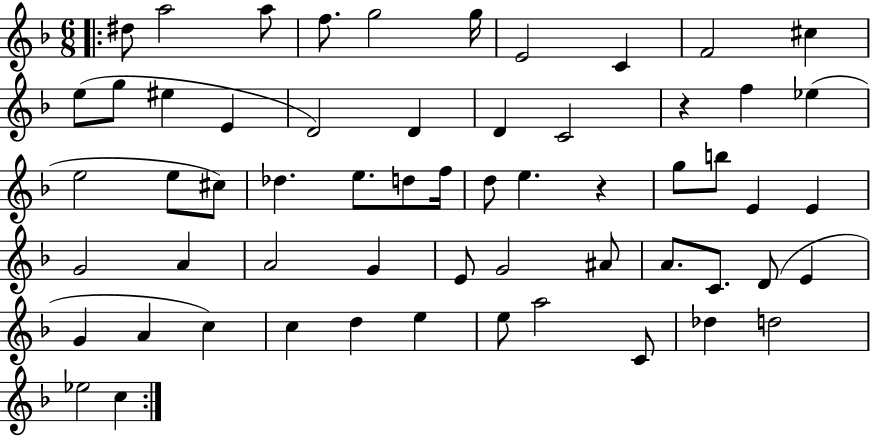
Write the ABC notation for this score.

X:1
T:
M:6/8
L:1/8
K:F
|: ^d a4 a | f3/2 g4 g/2 | E4 C2 | F4 ^c2 |
(e g ^e2 =E2 | D4) D2 | D2 C4 | z2 f2 (_e2 |
e4 e ^c) | _d3 e3/2 =d f/2 | d e3 z2 | g =b E2 E2 |
G4 A2 | A4 G2 | E G4 ^A | A3/2 C3/2 (D E2 |
G2 A2 c2) | c2 d2 e2 | e a4 C | _d2 =d4 |
_e4 c2 :|